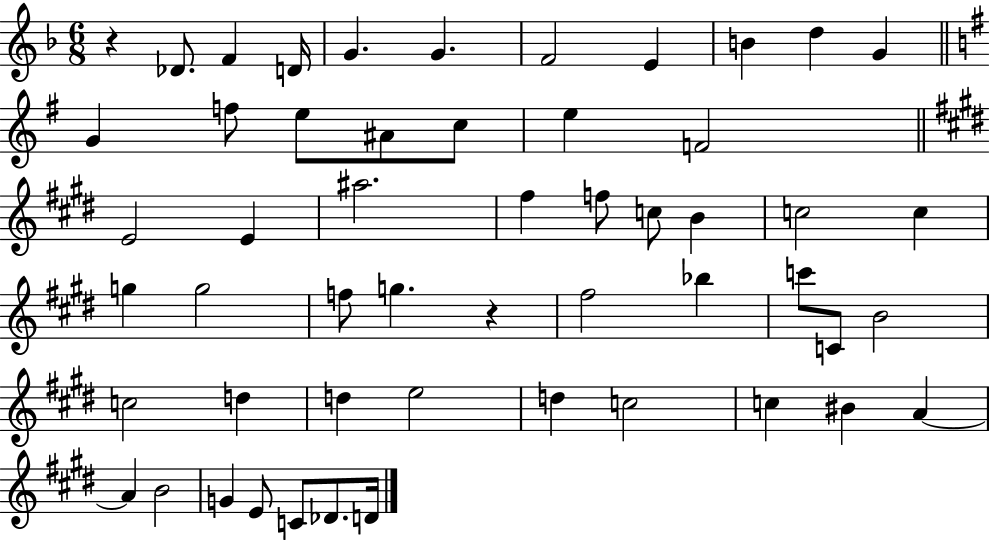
X:1
T:
M:6/8
L:1/8
K:F
z2 _D3/2 F2 =D/2 | G3 G3 | F4 E2 | =B2 d2 G2 ||
K:Em
G2 =f e ^A c | e2 =F4 ||
K:E
E4 E2 | ^a6 | f2 =f =c B2 | =c4 =c2 |
=g2 =g4 | =f =g3 z2 | f4 _b2 | =c' =C B4 |
=c4 =d2 | =d2 e4 | =d2 =c4 | =c2 ^B2 A2- |
A2 B4 | =G2 E =C _D3/2 =D/2 |]